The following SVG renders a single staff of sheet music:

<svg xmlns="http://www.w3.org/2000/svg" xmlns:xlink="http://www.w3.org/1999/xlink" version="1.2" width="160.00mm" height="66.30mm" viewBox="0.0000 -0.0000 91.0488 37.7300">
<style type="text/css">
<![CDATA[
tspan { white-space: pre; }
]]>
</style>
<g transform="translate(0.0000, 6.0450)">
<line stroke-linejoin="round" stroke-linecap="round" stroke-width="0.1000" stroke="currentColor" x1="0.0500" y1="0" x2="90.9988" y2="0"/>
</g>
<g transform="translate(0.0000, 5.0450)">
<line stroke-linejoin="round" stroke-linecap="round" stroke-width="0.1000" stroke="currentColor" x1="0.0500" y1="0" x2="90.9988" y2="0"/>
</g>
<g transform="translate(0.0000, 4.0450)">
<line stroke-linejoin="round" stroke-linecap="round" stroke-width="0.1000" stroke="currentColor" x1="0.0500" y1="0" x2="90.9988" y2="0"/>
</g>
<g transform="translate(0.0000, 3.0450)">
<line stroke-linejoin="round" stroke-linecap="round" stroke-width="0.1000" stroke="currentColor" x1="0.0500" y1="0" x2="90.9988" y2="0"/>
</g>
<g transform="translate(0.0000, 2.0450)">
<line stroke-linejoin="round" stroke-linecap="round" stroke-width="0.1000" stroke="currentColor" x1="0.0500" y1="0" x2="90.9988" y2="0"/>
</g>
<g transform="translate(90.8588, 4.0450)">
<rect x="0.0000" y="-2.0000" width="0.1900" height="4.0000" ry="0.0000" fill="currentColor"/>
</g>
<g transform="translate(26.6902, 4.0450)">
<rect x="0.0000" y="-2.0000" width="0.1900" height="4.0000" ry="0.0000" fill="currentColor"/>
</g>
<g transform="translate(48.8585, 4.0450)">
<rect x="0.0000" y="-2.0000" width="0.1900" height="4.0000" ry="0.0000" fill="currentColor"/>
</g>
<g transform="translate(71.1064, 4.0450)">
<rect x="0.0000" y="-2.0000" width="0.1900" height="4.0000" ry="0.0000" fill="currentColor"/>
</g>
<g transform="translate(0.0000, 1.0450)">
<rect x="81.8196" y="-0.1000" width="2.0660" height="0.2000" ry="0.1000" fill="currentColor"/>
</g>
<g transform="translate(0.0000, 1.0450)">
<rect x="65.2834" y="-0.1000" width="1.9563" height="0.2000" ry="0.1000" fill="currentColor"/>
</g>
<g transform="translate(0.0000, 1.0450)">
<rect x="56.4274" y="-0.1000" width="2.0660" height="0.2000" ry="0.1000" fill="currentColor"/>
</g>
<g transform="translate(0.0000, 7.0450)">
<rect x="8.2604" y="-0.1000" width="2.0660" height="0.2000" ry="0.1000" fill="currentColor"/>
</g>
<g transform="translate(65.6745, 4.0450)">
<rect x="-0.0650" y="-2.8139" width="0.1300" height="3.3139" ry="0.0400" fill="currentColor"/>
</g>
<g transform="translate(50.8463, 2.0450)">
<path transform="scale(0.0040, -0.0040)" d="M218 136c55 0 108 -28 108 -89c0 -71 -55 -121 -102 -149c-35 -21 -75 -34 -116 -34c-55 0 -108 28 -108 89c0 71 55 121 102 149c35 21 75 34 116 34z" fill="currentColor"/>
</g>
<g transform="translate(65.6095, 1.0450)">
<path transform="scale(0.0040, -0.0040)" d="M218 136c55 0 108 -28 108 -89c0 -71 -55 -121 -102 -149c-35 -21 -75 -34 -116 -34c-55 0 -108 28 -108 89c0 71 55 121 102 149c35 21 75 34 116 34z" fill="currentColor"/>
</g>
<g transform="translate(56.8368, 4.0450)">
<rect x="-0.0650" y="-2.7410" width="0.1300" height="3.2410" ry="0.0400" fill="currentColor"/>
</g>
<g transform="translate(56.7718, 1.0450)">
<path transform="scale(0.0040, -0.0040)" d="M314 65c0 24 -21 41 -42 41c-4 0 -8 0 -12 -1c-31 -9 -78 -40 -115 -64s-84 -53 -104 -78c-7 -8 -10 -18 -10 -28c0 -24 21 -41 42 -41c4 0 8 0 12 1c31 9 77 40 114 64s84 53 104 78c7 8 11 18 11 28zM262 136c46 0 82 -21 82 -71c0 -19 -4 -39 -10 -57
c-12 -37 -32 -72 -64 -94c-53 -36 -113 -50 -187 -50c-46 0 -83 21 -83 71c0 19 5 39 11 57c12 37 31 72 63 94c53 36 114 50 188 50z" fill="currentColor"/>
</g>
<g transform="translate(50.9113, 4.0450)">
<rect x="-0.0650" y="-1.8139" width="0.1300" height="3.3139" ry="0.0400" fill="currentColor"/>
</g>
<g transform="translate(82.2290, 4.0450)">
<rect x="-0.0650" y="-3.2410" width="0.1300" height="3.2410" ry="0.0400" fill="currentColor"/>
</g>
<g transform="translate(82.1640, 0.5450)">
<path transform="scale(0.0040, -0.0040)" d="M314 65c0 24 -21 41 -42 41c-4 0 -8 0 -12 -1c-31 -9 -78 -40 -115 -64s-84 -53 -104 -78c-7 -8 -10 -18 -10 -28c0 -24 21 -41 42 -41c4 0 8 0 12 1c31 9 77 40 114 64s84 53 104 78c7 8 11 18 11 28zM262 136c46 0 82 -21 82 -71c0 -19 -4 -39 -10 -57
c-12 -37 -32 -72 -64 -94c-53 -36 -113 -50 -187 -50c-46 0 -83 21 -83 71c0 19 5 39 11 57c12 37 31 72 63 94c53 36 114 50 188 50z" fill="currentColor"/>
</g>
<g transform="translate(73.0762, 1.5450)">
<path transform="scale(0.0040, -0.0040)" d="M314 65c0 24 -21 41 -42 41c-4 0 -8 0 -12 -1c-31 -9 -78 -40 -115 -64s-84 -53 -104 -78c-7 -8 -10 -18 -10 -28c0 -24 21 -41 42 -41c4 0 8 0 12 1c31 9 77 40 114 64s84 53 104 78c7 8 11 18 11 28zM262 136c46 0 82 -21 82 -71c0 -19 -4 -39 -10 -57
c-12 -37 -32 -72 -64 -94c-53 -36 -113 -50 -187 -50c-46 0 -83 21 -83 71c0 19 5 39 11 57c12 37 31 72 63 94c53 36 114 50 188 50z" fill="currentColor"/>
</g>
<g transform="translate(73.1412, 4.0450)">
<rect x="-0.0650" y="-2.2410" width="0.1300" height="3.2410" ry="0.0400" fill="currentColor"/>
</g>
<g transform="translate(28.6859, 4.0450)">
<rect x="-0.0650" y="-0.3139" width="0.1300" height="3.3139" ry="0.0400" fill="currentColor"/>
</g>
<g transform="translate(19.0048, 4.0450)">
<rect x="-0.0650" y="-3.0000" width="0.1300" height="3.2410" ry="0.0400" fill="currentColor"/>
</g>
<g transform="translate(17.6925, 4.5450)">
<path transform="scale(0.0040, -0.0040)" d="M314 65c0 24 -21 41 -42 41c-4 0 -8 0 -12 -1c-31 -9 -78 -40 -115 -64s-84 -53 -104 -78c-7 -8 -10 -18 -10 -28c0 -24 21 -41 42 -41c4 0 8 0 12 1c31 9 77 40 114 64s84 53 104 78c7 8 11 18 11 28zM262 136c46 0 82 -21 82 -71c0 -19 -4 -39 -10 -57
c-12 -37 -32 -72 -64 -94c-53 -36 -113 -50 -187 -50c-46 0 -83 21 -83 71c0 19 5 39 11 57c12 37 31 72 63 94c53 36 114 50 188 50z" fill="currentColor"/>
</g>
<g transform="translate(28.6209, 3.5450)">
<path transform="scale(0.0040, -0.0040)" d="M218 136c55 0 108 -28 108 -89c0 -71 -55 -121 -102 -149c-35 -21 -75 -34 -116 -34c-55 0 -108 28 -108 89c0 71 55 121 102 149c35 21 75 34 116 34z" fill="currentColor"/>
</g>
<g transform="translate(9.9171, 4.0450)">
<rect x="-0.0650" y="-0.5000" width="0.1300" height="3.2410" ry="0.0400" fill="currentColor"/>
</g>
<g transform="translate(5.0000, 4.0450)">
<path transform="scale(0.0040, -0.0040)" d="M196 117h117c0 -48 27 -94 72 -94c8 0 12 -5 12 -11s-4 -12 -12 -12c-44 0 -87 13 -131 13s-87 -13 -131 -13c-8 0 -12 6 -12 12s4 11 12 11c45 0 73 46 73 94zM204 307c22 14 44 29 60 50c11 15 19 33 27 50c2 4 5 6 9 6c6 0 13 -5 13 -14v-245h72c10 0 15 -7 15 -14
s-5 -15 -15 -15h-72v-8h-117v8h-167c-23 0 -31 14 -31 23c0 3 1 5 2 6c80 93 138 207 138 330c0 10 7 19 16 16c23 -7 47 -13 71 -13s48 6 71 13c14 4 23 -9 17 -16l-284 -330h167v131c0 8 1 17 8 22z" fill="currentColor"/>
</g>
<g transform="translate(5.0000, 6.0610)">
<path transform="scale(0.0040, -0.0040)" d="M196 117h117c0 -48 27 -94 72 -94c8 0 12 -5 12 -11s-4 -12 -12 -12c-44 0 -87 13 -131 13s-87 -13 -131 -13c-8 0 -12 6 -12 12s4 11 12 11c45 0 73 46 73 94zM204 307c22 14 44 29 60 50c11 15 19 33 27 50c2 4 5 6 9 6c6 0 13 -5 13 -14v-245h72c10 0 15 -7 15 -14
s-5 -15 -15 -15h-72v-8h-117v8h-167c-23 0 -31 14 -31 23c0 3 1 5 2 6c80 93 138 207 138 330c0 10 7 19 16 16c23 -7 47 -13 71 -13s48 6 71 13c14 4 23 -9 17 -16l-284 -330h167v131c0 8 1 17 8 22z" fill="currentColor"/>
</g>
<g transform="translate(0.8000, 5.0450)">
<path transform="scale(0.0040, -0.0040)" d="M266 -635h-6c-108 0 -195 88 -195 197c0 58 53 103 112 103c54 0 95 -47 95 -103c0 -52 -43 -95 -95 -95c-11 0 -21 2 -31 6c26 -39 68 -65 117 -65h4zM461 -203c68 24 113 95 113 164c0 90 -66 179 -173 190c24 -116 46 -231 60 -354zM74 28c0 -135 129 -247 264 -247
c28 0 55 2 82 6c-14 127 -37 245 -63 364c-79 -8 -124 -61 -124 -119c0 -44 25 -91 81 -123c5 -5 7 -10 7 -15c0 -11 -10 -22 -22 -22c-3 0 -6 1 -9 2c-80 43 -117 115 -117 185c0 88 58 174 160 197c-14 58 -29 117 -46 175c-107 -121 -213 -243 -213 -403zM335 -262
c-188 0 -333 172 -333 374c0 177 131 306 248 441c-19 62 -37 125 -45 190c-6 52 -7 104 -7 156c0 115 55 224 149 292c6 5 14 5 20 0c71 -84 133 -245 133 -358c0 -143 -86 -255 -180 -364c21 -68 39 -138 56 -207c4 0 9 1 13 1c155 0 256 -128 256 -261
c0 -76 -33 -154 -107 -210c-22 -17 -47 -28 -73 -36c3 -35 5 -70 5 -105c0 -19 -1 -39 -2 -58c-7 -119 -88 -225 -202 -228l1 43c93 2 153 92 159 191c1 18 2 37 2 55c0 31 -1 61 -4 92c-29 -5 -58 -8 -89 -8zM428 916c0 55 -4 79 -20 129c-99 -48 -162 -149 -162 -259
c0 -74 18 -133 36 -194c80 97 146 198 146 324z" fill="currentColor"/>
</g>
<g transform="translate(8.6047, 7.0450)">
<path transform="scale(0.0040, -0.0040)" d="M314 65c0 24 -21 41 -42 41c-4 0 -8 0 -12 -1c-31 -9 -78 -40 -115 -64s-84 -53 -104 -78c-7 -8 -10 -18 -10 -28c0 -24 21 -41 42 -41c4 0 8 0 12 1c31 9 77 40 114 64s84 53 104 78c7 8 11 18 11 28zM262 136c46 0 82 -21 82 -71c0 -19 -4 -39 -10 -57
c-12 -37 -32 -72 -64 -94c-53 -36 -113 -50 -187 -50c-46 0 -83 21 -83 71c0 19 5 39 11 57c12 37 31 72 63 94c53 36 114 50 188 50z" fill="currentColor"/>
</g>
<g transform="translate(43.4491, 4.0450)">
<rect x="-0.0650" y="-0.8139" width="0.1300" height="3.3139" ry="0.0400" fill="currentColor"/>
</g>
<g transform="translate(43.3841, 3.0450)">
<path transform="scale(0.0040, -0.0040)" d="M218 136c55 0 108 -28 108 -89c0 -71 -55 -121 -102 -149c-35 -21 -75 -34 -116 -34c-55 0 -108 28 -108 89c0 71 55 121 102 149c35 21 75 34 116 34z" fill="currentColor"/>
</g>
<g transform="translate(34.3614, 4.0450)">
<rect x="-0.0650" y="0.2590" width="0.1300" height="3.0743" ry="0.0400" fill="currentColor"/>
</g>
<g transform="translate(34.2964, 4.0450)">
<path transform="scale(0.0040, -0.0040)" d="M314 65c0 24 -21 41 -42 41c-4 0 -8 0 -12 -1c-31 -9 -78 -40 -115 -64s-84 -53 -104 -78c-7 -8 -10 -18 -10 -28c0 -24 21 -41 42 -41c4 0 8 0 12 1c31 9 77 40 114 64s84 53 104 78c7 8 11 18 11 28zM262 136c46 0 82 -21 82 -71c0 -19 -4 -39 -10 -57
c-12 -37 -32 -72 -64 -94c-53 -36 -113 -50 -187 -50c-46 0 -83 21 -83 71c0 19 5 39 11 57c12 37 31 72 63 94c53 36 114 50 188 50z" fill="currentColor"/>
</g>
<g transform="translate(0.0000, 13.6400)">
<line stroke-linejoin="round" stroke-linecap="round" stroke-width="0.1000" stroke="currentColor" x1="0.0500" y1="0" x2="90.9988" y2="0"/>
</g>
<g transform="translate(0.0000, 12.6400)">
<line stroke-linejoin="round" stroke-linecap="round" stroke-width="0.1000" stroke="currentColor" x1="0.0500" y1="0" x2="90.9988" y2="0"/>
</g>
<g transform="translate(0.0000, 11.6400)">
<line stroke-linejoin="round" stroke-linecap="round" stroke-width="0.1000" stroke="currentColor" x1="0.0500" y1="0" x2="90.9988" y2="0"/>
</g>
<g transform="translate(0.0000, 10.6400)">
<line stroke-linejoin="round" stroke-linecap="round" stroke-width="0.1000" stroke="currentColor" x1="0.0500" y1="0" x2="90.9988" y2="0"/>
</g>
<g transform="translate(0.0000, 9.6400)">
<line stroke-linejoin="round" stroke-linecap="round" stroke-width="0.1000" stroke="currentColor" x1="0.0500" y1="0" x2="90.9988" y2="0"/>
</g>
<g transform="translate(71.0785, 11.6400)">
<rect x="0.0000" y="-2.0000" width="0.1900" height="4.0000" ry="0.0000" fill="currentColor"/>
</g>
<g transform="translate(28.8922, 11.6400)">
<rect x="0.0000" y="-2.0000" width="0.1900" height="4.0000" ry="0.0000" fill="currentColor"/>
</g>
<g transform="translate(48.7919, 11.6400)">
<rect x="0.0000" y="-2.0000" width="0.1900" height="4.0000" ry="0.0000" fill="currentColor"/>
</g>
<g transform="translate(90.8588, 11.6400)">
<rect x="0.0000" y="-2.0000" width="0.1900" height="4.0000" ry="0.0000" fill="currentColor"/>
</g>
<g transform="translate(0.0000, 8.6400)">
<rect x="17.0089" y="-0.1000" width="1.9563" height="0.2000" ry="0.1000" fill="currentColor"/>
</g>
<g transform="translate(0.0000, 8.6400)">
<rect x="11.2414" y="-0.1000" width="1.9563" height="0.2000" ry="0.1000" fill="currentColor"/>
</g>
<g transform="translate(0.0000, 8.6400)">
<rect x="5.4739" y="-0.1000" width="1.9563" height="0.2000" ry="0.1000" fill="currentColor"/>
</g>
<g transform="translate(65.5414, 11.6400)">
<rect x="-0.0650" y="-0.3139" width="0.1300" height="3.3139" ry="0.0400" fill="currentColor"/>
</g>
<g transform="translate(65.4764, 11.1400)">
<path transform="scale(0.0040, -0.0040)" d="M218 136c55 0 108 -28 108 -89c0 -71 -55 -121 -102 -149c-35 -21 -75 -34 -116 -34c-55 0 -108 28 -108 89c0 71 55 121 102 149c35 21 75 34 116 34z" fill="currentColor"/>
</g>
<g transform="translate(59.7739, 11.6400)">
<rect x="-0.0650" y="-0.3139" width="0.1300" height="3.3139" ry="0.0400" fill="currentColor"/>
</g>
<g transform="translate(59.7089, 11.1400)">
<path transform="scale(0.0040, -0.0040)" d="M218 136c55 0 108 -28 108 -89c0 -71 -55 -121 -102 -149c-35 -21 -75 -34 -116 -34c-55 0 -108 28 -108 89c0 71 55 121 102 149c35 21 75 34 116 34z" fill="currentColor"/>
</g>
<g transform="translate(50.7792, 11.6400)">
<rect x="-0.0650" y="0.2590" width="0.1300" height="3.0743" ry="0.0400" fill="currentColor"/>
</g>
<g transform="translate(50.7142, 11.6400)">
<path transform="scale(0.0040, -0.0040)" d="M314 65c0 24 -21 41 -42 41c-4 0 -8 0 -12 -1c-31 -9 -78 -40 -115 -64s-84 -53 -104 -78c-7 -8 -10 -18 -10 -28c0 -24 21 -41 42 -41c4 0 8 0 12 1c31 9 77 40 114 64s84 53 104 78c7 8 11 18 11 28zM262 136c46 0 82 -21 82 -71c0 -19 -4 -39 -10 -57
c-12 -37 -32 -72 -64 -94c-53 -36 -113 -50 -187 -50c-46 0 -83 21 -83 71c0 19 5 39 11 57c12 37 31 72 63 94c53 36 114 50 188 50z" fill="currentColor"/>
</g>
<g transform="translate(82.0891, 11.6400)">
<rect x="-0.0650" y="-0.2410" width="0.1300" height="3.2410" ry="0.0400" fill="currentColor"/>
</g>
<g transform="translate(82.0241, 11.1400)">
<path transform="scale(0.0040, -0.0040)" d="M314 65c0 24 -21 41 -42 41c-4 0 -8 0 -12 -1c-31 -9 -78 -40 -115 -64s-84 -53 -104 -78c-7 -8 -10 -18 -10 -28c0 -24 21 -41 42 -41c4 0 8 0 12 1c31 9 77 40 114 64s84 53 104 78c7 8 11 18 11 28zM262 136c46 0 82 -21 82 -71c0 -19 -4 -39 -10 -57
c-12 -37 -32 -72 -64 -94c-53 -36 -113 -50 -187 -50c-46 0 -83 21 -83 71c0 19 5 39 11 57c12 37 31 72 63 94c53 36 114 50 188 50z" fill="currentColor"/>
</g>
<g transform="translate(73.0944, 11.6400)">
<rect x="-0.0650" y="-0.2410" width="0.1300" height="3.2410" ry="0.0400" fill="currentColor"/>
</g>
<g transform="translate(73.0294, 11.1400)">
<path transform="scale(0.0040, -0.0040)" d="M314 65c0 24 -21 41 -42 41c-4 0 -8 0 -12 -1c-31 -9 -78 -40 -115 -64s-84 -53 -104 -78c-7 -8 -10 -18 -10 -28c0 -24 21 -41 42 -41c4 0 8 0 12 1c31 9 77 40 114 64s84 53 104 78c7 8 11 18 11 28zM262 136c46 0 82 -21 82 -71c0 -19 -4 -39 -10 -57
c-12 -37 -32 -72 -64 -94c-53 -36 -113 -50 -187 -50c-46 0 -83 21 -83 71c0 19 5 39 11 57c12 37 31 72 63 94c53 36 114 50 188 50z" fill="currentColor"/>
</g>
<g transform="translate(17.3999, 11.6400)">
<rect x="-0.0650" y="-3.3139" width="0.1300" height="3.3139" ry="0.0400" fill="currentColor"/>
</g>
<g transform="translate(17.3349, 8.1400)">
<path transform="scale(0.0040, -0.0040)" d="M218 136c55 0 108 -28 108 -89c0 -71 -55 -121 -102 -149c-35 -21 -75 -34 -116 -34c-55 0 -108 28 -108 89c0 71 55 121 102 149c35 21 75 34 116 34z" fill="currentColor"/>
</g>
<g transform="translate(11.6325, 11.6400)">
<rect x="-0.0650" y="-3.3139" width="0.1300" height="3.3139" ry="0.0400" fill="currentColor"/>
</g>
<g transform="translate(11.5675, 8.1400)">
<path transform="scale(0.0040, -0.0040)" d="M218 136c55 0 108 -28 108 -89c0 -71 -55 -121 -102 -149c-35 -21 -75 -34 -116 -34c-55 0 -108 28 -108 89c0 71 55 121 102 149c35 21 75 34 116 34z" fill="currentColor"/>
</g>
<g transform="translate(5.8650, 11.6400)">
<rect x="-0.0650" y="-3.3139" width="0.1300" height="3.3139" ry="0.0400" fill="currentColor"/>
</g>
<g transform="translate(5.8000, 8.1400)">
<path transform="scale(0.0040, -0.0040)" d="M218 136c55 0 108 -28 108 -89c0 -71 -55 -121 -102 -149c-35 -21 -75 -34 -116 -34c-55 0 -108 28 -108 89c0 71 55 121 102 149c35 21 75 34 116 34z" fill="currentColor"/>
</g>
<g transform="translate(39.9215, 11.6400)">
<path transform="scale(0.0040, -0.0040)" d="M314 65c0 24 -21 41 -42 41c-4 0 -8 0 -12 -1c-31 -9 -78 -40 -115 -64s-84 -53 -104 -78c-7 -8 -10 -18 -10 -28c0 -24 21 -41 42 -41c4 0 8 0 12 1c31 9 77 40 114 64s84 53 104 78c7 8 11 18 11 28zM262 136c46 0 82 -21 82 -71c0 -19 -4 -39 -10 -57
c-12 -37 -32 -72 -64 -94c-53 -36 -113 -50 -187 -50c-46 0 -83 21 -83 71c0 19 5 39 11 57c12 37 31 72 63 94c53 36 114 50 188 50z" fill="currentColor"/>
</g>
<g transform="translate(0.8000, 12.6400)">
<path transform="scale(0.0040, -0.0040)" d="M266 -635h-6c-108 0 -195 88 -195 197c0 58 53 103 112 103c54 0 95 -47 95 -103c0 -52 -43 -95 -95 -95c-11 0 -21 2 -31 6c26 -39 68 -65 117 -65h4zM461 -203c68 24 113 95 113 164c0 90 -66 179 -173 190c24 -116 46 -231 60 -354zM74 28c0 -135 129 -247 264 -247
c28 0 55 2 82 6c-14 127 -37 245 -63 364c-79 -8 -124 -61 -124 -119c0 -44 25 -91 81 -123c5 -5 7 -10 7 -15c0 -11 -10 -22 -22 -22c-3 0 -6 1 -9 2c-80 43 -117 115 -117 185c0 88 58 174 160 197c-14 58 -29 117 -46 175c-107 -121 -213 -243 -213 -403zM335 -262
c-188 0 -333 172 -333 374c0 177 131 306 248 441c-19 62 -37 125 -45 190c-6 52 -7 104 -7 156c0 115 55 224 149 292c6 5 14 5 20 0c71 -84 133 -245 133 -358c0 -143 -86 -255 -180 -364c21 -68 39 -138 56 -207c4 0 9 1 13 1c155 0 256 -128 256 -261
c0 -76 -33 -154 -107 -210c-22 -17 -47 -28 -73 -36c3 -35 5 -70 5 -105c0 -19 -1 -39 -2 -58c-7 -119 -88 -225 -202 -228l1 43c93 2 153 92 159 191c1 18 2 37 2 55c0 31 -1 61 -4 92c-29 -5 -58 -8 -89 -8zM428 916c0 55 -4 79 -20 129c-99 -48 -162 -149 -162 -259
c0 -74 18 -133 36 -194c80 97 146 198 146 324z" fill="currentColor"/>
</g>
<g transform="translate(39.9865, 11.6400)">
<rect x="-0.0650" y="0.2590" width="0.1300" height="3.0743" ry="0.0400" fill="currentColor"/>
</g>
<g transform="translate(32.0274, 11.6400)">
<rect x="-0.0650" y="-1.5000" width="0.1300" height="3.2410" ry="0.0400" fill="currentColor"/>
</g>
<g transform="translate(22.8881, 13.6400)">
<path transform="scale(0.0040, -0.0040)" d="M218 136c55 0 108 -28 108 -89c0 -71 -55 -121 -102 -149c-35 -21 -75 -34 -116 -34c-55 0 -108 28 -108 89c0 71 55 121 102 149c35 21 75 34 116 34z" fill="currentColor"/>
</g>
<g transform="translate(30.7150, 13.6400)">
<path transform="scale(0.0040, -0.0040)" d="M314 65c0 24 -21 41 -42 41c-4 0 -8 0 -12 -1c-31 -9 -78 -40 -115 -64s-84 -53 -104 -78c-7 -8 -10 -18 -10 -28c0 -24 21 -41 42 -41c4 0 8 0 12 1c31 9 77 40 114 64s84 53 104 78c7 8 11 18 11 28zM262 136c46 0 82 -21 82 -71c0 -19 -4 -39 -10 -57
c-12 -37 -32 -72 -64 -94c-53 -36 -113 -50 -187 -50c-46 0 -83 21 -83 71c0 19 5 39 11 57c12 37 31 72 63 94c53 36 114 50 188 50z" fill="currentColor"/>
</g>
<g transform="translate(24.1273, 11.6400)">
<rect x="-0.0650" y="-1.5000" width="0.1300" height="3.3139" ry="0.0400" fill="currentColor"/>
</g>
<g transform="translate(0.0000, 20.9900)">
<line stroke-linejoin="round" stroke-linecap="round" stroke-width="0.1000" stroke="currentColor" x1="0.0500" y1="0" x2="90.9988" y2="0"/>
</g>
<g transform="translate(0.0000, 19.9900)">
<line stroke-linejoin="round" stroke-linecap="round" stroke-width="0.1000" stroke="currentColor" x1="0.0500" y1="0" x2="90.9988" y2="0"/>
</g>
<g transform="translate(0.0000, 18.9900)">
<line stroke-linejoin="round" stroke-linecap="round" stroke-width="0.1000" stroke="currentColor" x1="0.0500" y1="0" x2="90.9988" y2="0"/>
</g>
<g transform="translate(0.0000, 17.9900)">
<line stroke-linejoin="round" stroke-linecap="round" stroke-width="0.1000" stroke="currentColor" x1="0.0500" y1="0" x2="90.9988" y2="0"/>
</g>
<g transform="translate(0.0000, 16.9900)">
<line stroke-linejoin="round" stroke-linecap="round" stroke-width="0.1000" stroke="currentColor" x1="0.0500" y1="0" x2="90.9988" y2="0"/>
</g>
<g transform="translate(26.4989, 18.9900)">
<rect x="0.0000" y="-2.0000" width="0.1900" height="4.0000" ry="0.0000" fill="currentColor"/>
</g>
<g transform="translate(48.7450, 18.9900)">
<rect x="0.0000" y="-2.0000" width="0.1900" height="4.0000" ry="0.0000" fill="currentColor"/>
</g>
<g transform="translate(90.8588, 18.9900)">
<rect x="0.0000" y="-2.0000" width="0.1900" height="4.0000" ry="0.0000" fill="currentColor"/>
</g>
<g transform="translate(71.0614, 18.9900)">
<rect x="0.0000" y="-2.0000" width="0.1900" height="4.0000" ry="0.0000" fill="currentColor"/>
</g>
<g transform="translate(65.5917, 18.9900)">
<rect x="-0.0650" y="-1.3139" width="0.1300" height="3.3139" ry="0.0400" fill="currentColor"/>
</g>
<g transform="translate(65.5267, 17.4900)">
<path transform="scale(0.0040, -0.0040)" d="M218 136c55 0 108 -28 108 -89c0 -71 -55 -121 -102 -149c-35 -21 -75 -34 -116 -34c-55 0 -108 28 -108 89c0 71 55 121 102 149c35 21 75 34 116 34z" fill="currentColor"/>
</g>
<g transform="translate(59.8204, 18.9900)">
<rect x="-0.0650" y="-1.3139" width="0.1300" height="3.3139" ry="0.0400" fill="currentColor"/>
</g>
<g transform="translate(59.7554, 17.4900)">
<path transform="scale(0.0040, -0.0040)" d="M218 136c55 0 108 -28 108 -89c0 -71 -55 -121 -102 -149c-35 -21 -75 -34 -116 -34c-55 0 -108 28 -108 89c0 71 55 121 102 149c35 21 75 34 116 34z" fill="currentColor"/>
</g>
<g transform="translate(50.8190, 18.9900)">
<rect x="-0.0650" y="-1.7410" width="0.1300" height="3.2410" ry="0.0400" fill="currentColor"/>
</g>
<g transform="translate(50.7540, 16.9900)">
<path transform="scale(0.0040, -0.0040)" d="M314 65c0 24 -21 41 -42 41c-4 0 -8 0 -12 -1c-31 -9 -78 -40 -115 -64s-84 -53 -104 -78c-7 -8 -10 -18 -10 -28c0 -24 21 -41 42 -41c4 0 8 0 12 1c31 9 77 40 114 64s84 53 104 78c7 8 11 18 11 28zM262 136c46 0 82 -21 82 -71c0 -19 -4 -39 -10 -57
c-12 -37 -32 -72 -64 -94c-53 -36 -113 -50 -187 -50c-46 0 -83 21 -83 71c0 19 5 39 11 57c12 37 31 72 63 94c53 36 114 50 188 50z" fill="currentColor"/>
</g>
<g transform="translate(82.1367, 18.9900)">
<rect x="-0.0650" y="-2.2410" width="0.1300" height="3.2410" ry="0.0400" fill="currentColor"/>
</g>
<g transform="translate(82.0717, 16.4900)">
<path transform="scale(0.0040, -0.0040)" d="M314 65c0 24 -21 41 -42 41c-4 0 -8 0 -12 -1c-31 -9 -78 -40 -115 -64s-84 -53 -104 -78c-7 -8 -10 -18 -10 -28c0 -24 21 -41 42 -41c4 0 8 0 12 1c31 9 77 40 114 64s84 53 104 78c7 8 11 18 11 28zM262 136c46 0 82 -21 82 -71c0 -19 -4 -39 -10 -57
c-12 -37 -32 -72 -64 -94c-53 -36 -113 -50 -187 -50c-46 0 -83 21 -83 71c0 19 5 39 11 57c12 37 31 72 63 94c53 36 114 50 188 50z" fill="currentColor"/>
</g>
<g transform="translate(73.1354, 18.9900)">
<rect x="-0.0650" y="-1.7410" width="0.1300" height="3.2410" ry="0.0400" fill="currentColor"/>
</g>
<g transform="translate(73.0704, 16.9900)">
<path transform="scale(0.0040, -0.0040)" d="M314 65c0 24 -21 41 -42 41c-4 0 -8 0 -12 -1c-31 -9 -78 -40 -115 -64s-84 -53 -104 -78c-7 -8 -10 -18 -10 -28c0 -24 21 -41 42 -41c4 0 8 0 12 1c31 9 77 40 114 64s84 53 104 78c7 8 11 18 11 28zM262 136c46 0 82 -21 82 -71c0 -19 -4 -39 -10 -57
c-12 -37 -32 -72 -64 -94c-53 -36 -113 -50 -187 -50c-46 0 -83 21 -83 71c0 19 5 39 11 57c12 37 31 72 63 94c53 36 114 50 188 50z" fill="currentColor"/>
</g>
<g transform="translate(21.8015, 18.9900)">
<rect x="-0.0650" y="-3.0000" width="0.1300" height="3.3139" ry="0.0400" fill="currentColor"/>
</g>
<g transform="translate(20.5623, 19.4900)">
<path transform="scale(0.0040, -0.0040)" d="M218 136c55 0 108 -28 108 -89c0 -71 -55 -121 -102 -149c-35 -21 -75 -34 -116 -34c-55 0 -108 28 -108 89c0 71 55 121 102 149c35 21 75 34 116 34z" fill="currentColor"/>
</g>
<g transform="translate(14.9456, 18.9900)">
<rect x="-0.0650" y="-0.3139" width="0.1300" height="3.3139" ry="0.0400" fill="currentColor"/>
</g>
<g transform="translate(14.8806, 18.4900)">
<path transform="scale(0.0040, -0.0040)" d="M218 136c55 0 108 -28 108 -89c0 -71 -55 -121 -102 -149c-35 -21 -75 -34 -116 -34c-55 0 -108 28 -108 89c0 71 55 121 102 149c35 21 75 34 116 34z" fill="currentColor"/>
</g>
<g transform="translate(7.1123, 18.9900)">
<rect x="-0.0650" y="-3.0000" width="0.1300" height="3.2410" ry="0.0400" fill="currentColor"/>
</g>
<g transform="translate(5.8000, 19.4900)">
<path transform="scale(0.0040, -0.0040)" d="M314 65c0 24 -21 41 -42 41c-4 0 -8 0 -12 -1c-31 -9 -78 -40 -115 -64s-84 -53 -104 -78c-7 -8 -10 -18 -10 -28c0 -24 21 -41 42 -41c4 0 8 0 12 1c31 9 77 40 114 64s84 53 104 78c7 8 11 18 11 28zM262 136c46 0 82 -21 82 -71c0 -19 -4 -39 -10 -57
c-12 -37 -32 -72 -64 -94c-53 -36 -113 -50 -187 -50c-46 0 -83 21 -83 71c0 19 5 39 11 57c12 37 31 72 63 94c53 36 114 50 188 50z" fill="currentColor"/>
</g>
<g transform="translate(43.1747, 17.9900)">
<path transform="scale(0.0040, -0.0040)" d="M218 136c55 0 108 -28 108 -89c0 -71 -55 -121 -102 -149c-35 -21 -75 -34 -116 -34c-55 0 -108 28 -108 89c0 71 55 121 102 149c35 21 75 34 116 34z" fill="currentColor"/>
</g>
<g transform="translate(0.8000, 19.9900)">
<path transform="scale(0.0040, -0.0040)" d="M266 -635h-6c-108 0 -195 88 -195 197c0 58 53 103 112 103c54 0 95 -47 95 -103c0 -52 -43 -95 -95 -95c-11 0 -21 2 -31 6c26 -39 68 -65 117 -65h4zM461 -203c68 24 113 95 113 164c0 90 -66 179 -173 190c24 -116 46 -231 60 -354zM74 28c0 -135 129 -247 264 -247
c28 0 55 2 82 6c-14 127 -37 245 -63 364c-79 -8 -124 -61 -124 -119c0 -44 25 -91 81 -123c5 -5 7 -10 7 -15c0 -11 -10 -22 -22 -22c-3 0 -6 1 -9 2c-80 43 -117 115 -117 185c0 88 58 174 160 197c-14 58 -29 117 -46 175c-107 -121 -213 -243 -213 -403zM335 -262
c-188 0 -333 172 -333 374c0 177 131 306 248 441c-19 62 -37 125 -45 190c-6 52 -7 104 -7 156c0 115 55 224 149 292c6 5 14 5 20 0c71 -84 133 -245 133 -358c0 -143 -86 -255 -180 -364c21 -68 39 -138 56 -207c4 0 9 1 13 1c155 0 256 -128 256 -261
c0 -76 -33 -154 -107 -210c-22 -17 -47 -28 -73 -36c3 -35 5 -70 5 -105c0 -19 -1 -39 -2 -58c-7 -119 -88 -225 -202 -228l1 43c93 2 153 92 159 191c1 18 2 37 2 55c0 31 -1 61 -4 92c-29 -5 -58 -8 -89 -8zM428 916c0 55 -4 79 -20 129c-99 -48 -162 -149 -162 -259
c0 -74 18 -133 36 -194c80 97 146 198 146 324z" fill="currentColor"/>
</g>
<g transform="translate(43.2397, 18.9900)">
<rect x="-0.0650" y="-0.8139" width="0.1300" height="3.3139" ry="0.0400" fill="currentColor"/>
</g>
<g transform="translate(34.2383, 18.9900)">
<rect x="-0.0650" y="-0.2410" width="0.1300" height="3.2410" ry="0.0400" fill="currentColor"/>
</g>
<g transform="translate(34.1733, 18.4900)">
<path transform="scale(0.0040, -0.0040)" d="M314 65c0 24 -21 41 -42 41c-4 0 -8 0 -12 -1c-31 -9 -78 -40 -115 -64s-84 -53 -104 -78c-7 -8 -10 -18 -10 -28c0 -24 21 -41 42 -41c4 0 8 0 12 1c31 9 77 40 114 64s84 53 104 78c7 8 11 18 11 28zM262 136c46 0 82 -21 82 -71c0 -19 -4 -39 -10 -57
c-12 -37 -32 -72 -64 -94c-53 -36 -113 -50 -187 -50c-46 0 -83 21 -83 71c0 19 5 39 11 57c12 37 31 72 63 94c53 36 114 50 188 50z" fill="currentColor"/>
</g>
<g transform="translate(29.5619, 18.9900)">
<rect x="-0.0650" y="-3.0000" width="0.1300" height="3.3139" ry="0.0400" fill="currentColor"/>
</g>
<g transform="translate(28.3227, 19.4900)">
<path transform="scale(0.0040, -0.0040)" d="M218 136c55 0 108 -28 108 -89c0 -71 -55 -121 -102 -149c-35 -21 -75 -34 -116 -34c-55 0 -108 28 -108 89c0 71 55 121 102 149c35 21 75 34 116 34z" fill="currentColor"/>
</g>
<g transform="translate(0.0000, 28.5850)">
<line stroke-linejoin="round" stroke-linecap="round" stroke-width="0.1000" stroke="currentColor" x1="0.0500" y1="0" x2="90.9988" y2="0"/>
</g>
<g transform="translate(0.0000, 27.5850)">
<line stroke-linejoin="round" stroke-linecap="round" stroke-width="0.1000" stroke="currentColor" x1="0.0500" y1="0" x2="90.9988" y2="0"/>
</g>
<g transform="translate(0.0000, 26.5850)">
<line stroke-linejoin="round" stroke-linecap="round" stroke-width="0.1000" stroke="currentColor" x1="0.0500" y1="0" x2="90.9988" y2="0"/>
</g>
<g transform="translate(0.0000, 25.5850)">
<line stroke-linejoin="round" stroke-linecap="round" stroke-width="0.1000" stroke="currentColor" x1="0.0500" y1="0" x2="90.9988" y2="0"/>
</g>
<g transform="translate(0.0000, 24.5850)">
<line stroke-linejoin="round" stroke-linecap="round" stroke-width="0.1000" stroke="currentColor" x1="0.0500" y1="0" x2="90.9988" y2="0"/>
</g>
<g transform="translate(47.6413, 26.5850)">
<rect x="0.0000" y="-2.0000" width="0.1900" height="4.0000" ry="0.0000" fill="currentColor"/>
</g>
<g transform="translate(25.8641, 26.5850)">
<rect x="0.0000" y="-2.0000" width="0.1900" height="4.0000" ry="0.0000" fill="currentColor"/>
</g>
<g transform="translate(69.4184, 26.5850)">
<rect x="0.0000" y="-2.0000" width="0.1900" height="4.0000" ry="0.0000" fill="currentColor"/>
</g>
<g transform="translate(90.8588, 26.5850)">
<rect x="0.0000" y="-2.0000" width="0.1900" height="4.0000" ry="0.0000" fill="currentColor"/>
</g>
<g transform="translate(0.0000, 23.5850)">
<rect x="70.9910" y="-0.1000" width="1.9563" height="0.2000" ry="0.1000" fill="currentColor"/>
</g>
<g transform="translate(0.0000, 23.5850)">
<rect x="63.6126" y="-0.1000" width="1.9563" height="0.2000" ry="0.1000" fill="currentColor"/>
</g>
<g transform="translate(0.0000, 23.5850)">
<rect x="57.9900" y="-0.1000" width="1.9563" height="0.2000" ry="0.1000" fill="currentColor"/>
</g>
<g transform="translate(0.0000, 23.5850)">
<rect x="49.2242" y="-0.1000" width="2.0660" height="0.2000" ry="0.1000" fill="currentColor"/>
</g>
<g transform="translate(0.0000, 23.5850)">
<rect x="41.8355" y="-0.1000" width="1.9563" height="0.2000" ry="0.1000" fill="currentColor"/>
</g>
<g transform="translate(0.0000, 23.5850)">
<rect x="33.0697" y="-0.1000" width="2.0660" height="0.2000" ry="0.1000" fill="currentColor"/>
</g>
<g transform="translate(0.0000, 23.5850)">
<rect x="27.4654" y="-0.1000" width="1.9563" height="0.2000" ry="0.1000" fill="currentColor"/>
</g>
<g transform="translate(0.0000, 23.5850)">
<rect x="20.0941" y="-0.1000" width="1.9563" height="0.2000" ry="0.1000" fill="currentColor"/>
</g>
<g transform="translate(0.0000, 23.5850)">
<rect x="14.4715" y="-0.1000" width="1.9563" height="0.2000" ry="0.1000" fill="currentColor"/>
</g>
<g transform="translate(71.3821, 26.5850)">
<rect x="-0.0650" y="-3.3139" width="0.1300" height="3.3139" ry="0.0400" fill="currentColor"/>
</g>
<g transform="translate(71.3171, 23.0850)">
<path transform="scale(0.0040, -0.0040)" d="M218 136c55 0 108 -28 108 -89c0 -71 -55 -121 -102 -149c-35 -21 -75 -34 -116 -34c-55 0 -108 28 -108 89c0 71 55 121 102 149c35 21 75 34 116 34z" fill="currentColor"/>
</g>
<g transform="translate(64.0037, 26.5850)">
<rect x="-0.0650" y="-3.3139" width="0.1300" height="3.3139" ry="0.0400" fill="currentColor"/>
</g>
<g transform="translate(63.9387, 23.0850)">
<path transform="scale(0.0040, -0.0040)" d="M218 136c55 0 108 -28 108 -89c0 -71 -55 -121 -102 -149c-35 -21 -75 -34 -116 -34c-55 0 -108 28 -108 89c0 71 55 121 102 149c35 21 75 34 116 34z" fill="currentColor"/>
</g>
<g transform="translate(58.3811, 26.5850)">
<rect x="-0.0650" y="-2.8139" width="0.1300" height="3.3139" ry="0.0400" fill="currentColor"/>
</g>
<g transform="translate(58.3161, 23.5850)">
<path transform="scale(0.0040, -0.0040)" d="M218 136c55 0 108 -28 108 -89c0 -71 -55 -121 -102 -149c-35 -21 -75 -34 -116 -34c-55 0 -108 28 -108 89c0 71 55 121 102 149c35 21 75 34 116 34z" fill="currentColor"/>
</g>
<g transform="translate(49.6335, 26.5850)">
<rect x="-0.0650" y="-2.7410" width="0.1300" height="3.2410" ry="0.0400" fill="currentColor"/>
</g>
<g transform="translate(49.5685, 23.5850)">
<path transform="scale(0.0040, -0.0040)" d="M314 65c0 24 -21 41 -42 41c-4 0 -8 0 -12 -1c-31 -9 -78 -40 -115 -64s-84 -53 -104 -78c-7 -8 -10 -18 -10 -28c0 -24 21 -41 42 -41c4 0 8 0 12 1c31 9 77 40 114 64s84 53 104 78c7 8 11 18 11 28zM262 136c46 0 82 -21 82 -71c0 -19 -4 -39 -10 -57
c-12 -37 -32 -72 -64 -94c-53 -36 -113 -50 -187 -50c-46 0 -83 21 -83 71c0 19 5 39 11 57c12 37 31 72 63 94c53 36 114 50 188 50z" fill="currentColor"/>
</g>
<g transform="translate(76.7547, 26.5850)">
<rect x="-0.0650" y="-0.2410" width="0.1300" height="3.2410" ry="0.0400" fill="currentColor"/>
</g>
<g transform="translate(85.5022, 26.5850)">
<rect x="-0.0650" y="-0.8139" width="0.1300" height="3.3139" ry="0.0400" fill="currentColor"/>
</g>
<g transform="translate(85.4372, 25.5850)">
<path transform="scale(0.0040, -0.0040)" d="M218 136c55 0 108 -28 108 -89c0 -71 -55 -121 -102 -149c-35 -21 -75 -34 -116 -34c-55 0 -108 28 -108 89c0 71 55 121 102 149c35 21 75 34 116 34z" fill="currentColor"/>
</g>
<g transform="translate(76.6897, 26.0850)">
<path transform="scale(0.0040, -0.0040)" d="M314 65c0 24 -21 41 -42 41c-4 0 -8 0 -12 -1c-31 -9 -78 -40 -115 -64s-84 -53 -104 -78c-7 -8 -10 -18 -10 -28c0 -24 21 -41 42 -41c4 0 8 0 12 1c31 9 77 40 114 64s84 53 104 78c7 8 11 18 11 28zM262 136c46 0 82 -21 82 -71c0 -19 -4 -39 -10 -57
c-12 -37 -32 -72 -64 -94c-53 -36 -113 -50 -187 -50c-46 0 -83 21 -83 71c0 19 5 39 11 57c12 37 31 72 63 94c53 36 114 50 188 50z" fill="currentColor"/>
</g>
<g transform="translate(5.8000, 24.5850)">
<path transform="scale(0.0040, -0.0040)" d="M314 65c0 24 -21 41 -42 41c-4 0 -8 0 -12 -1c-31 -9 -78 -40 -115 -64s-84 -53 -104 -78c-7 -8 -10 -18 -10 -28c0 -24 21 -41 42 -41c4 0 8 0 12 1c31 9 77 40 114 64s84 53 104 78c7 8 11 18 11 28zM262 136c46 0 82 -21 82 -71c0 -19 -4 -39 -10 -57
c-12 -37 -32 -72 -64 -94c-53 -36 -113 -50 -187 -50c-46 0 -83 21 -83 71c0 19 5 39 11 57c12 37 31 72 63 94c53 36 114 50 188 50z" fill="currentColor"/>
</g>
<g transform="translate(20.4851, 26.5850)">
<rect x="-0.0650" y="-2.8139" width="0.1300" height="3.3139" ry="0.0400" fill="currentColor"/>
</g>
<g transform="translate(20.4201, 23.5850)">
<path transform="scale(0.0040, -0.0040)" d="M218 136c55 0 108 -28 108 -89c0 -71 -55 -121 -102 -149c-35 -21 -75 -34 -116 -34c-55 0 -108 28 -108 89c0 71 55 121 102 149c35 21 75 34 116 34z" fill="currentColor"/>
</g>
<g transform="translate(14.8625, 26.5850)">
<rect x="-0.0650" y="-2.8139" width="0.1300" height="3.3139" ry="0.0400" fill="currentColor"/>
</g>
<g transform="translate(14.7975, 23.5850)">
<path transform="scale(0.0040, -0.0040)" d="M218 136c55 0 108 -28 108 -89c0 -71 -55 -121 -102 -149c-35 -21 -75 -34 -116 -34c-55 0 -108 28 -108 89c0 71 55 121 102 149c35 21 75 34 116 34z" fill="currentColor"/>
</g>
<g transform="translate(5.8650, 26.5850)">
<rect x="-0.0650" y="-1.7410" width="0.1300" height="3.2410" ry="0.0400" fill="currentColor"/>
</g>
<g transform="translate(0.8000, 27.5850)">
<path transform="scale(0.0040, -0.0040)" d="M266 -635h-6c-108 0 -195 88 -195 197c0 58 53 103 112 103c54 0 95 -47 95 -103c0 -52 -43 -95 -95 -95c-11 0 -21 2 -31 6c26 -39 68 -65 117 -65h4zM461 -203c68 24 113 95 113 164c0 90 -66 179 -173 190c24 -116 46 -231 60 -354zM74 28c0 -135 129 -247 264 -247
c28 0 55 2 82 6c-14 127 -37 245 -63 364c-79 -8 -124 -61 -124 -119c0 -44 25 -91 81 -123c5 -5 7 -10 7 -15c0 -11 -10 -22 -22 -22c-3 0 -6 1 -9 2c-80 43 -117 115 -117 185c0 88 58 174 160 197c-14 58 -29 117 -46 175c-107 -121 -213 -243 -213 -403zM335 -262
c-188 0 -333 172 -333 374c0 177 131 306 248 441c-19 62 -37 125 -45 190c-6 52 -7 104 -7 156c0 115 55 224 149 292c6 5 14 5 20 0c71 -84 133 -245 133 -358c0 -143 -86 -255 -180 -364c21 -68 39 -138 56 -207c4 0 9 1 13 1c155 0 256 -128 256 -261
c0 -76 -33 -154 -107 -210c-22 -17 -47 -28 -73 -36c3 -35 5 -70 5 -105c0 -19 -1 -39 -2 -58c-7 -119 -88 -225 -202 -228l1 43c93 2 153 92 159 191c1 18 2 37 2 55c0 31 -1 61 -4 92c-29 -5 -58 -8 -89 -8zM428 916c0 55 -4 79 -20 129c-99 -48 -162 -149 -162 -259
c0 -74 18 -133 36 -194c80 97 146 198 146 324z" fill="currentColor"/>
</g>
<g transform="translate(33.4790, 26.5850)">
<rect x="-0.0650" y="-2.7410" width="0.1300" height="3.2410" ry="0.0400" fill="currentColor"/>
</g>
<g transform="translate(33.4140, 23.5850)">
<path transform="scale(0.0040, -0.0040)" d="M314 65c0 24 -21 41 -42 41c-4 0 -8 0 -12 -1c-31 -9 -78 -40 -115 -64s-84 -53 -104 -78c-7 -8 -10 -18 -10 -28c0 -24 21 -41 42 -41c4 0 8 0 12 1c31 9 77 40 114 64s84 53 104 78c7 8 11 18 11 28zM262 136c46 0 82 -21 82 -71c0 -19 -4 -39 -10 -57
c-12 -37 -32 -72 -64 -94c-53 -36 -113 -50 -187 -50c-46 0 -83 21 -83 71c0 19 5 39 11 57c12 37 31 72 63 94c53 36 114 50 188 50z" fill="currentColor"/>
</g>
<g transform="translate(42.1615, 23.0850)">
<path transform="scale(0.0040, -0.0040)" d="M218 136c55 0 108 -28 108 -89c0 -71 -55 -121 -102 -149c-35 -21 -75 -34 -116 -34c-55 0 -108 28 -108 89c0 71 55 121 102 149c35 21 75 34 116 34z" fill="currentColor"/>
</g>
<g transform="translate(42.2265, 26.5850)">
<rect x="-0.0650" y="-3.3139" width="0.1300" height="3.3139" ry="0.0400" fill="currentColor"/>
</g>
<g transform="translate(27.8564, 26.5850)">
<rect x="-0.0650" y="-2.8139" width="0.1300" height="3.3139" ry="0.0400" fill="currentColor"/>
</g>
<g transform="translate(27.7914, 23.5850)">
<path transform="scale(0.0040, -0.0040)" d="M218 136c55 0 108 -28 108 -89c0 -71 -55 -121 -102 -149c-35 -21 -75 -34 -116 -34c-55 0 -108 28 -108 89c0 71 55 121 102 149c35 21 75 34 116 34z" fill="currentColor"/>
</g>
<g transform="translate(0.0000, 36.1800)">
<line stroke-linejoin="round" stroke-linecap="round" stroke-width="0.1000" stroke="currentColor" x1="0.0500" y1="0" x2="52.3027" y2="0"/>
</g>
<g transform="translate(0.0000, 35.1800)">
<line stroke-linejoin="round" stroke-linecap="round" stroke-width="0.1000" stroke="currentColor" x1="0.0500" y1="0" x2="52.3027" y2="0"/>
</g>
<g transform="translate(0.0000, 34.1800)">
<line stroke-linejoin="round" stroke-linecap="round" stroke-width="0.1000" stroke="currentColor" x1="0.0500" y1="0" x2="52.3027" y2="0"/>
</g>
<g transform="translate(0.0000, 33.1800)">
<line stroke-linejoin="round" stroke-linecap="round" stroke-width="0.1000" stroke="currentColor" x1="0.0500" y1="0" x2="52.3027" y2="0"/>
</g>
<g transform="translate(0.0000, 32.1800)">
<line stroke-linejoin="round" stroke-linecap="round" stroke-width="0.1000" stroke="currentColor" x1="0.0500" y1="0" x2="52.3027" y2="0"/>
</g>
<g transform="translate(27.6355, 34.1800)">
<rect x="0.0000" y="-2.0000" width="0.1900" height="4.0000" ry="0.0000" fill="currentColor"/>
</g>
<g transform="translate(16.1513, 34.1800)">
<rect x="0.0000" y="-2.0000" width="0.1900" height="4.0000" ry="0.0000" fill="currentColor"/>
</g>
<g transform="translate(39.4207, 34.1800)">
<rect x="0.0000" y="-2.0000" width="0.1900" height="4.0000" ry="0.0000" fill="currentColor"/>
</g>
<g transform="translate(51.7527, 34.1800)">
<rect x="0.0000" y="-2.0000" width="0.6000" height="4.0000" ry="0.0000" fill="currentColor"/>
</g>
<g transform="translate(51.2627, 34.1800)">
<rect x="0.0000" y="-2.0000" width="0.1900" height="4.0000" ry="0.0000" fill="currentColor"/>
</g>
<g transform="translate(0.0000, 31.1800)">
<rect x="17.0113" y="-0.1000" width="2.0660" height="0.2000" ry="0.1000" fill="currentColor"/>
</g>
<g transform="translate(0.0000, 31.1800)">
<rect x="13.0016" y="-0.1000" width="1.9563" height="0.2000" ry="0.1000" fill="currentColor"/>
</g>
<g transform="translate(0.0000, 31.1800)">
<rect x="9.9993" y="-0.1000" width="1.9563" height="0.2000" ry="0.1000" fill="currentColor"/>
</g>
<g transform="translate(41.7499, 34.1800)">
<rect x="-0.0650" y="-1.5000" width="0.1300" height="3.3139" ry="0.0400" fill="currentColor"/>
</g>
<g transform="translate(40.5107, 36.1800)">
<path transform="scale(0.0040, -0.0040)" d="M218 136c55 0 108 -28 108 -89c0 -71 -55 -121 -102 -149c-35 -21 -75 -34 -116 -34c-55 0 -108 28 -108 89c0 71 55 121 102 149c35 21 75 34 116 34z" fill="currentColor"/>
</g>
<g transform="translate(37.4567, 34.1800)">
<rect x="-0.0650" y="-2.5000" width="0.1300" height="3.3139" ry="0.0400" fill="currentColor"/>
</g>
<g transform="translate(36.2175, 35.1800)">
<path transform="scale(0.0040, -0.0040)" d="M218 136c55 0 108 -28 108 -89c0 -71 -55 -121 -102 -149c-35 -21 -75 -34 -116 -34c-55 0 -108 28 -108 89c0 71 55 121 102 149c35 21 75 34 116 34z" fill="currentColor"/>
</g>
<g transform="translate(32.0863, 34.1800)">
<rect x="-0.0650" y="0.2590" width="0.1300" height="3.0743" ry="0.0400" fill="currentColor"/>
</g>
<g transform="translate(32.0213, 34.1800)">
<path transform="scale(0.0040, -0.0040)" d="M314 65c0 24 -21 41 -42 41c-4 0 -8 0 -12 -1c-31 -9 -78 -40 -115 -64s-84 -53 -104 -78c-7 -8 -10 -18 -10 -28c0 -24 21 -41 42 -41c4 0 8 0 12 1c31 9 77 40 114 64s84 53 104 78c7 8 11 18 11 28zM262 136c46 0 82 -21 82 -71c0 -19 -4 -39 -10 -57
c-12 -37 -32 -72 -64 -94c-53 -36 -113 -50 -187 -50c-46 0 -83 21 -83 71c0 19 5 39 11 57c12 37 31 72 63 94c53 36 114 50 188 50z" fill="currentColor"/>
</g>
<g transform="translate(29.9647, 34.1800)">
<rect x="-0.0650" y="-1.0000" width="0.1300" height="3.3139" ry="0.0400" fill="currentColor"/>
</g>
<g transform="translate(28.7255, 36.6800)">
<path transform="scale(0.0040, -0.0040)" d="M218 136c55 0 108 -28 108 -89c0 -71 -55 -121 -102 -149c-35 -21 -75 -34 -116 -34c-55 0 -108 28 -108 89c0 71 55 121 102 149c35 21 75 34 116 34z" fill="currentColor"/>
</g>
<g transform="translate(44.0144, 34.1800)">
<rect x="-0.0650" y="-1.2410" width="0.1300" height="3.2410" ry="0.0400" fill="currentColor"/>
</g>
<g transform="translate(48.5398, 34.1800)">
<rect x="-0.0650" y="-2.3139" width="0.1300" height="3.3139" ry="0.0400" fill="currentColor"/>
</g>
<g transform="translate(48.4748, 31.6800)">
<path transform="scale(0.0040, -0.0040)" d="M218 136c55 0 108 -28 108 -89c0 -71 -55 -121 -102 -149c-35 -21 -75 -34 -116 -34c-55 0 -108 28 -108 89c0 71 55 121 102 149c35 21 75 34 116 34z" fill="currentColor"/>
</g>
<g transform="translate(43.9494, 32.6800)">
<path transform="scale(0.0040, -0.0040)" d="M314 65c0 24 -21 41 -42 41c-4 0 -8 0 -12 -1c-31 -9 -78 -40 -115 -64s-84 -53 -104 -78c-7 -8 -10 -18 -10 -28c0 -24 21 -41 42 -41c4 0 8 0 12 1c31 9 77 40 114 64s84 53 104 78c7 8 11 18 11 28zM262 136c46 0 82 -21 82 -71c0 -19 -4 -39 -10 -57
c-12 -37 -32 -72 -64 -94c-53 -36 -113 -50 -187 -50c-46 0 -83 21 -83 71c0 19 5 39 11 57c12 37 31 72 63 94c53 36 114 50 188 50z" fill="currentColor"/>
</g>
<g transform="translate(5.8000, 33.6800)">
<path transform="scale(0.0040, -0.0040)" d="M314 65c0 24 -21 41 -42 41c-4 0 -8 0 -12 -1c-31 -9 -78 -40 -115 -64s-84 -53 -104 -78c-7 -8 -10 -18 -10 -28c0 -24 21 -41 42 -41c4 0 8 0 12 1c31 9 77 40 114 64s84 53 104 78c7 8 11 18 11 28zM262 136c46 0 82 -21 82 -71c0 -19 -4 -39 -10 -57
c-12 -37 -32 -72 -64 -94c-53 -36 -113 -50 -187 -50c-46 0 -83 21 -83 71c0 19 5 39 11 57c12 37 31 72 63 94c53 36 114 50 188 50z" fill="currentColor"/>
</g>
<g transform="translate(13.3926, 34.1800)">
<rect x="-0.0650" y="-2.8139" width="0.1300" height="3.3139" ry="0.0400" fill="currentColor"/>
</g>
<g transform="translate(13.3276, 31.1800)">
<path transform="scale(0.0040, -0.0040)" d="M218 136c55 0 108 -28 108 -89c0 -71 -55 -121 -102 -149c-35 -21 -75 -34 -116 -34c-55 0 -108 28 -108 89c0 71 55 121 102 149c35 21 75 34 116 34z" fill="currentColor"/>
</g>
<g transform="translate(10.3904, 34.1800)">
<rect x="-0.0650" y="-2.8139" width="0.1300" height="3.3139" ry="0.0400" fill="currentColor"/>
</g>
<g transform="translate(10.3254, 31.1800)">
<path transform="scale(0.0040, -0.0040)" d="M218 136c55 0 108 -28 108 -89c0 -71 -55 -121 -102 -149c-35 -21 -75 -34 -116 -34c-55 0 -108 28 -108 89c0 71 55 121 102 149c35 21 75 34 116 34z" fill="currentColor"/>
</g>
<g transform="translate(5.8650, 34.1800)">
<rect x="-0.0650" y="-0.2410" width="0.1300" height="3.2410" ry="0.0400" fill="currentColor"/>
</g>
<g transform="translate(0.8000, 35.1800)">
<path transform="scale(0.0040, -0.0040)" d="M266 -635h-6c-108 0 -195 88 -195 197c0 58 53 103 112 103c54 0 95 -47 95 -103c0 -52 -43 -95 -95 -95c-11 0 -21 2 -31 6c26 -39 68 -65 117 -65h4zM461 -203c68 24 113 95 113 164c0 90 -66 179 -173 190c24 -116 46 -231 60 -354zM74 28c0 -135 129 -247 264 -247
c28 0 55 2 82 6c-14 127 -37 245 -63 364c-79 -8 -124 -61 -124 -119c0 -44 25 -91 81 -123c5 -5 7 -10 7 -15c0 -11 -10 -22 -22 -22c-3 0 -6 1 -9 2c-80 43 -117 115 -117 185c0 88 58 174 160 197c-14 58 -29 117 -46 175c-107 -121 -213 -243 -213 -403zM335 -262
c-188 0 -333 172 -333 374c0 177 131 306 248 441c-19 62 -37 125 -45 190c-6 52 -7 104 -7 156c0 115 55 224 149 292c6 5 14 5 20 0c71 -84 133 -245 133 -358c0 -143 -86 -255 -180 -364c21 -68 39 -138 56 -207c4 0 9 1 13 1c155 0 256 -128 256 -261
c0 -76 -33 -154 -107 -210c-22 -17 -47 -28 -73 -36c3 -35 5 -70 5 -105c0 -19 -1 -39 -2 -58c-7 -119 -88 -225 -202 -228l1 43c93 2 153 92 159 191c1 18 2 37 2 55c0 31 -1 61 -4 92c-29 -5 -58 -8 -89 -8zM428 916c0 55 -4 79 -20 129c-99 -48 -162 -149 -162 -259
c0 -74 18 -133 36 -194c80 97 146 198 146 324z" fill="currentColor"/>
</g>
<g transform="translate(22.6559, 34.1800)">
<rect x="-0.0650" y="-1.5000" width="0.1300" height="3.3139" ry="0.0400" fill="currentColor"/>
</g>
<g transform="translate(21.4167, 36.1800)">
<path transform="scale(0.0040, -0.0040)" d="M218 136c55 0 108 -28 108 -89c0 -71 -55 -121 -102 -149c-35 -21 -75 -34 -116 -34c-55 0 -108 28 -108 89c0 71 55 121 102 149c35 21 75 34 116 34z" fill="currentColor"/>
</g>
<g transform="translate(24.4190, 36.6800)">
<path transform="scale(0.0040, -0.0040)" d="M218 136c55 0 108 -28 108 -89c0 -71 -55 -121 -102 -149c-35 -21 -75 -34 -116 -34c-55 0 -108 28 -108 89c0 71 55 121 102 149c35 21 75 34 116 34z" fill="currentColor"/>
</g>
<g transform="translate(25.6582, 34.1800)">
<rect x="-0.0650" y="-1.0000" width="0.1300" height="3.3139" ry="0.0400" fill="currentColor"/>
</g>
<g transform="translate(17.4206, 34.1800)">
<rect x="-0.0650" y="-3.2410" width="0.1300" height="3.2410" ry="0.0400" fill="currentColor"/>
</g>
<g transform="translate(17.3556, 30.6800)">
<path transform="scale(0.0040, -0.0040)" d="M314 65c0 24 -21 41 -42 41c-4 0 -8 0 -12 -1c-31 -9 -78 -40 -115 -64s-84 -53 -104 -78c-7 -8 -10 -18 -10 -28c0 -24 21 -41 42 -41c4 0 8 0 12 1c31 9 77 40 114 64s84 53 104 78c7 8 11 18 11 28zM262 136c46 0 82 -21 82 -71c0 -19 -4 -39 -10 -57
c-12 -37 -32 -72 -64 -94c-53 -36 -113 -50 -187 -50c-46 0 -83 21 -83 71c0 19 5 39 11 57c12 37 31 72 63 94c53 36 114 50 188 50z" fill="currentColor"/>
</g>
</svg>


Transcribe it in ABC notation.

X:1
T:
M:4/4
L:1/8
K:C
C4 A4 | c2 B4 d2 | f2 a4 a2 | g4 b4 |
b2 b2 b2 E2 | E4 B4 | B4 c2 c2 | c4 c4 |
A4 c2 A2 | A2 c4 d2 | f4 e2 e2 | f4 g4 |
f4 a2 a2 | a2 a4 b2 | a4 a2 b2 | b2 c4 d2 |
c4 a2 a2 | b4 E2 D2 | D2 B4 G2 | E2 e4 g2 |]